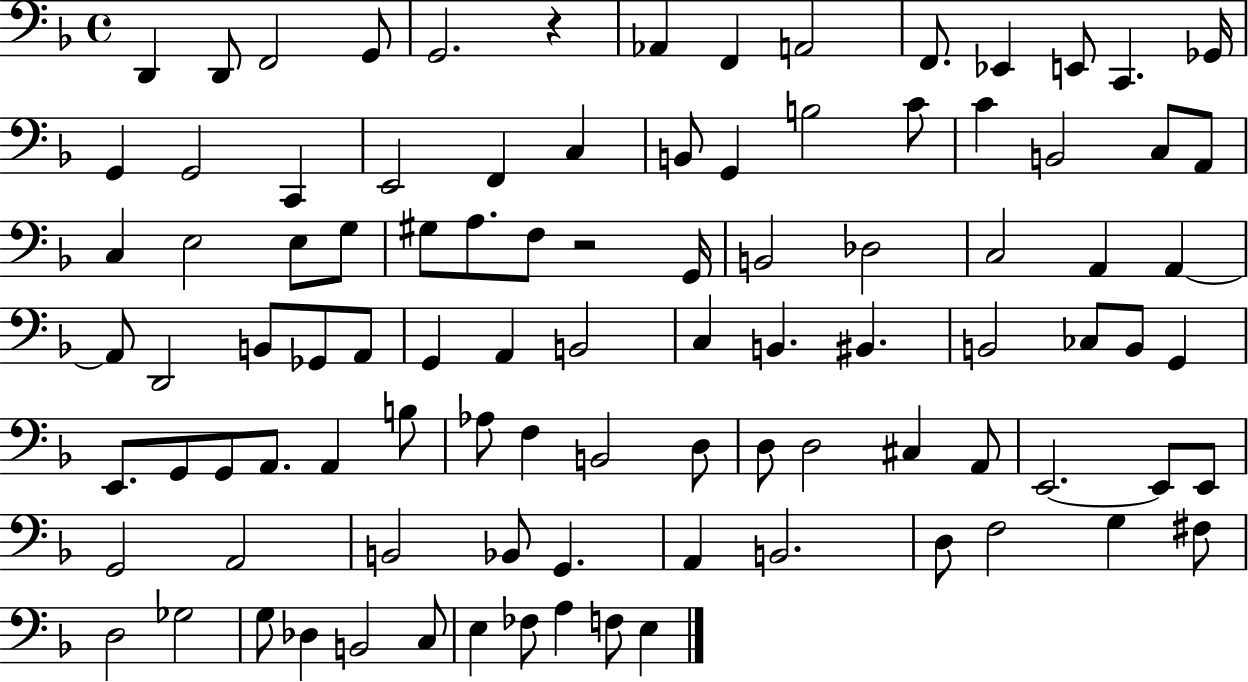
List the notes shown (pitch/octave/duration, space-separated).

D2/q D2/e F2/h G2/e G2/h. R/q Ab2/q F2/q A2/h F2/e. Eb2/q E2/e C2/q. Gb2/s G2/q G2/h C2/q E2/h F2/q C3/q B2/e G2/q B3/h C4/e C4/q B2/h C3/e A2/e C3/q E3/h E3/e G3/e G#3/e A3/e. F3/e R/h G2/s B2/h Db3/h C3/h A2/q A2/q A2/e D2/h B2/e Gb2/e A2/e G2/q A2/q B2/h C3/q B2/q. B#2/q. B2/h Cb3/e B2/e G2/q E2/e. G2/e G2/e A2/e. A2/q B3/e Ab3/e F3/q B2/h D3/e D3/e D3/h C#3/q A2/e E2/h. E2/e E2/e G2/h A2/h B2/h Bb2/e G2/q. A2/q B2/h. D3/e F3/h G3/q F#3/e D3/h Gb3/h G3/e Db3/q B2/h C3/e E3/q Fb3/e A3/q F3/e E3/q